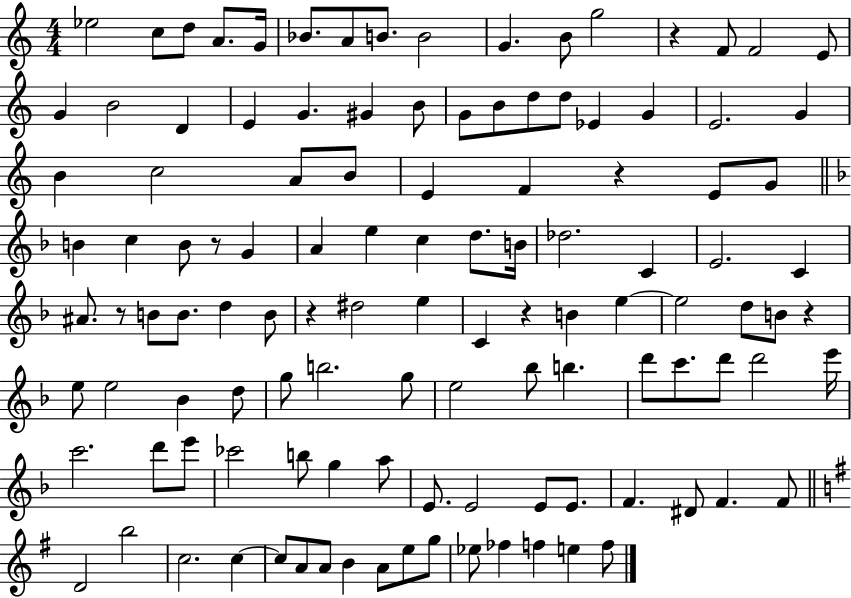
Eb5/h C5/e D5/e A4/e. G4/s Bb4/e. A4/e B4/e. B4/h G4/q. B4/e G5/h R/q F4/e F4/h E4/e G4/q B4/h D4/q E4/q G4/q. G#4/q B4/e G4/e B4/e D5/e D5/e Eb4/q G4/q E4/h. G4/q B4/q C5/h A4/e B4/e E4/q F4/q R/q E4/e G4/e B4/q C5/q B4/e R/e G4/q A4/q E5/q C5/q D5/e. B4/s Db5/h. C4/q E4/h. C4/q A#4/e. R/e B4/e B4/e. D5/q B4/e R/q D#5/h E5/q C4/q R/q B4/q E5/q E5/h D5/e B4/e R/q E5/e E5/h Bb4/q D5/e G5/e B5/h. G5/e E5/h Bb5/e B5/q. D6/e C6/e. D6/e D6/h E6/s C6/h. D6/e E6/e Cb6/h B5/e G5/q A5/e E4/e. E4/h E4/e E4/e. F4/q. D#4/e F4/q. F4/e D4/h B5/h C5/h. C5/q C5/e A4/e A4/e B4/q A4/e E5/e G5/e Eb5/e Fb5/q F5/q E5/q F5/e